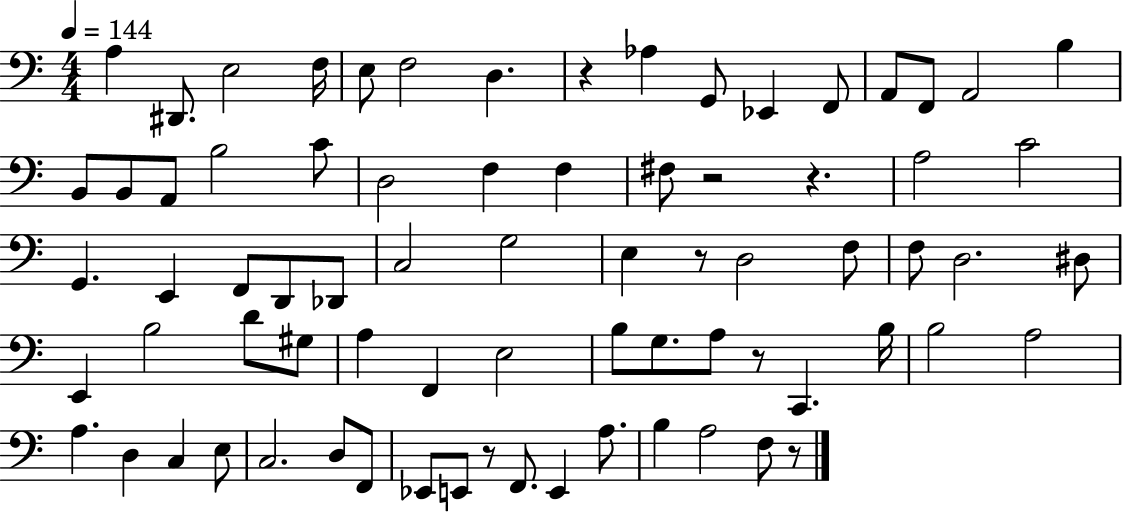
{
  \clef bass
  \numericTimeSignature
  \time 4/4
  \key c \major
  \tempo 4 = 144
  a4 dis,8. e2 f16 | e8 f2 d4. | r4 aes4 g,8 ees,4 f,8 | a,8 f,8 a,2 b4 | \break b,8 b,8 a,8 b2 c'8 | d2 f4 f4 | fis8 r2 r4. | a2 c'2 | \break g,4. e,4 f,8 d,8 des,8 | c2 g2 | e4 r8 d2 f8 | f8 d2. dis8 | \break e,4 b2 d'8 gis8 | a4 f,4 e2 | b8 g8. a8 r8 c,4. b16 | b2 a2 | \break a4. d4 c4 e8 | c2. d8 f,8 | ees,8 e,8 r8 f,8. e,4 a8. | b4 a2 f8 r8 | \break \bar "|."
}